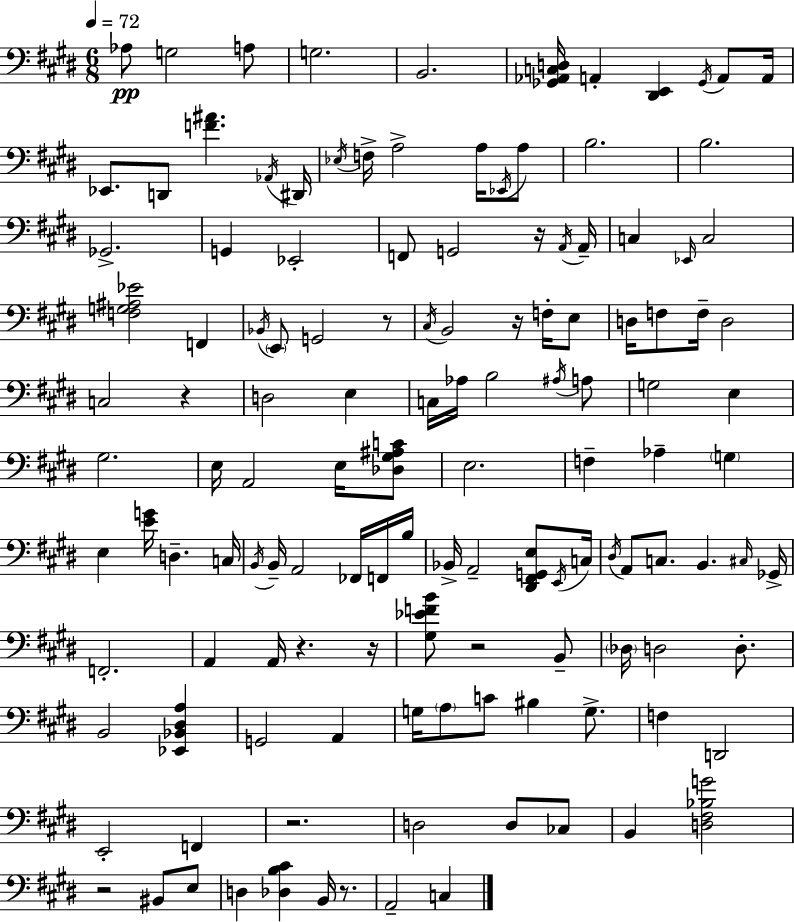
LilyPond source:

{
  \clef bass
  \numericTimeSignature
  \time 6/8
  \key e \major
  \tempo 4 = 72
  aes8\pp g2 a8 | g2. | b,2. | <ges, aes, c d>16 a,4-. <dis, e,>4 \acciaccatura { ges,16 } a,8 a,16 | \break ees,8. d,8 <f' ais'>4. \acciaccatura { aes,16 } dis,16 | \acciaccatura { ees16 } f16-> a2-> a16 \acciaccatura { ees,16 } a8 | b2. | b2. | \break ges,2.-> | g,4 ees,2-. | f,8 g,2 r16 \acciaccatura { a,16 } a,16-- | c4 \grace { ees,16 } c2 | \break <f g ais ees'>2 f,4 | \acciaccatura { bes,16 } \parenthesize e,8 g,2 r8 | \acciaccatura { cis16 } b,2 r16 f16-. e8 | d16 f8 f16-- d2 | \break c2 r4 | d2 e4 | c16 aes16 b2 \acciaccatura { ais16 } a8 | g2 e4 | \break gis2. | e16 a,2 e16 <des gis ais c'>8 | e2. | f4-- aes4-- \parenthesize g4 | \break e4 <e' g'>16 d4.-- c16 | \acciaccatura { b,16 } b,16-- a,2 fes,16 f,16 b16 | bes,16-> a,2-- <dis, fis, g, e>8 \acciaccatura { e,16 } c16 | \acciaccatura { dis16 } a,8 c8. b,4. \grace { cis16 } ges,16-> | \break f,2.-. | a,4 a,16 r4. r16 | <gis ees' f' b'>8 r2 b,8-- | \parenthesize des16 d2 d8.-. | \break b,2 <ees, bes, dis a>4 | g,2 a,4 | g16 \parenthesize a8 c'8 bis4 g8.-> | f4 d,2 | \break e,2-. f,4 | r2. | d2 d8 ces8 | b,4 <d fis bes g'>2 | \break r2 bis,8 e8 | d4 <des b cis'>4 b,16 r8. | a,2-- c4 | \bar "|."
}